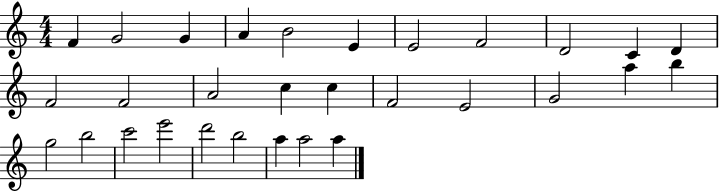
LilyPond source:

{
  \clef treble
  \numericTimeSignature
  \time 4/4
  \key c \major
  f'4 g'2 g'4 | a'4 b'2 e'4 | e'2 f'2 | d'2 c'4 d'4 | \break f'2 f'2 | a'2 c''4 c''4 | f'2 e'2 | g'2 a''4 b''4 | \break g''2 b''2 | c'''2 e'''2 | d'''2 b''2 | a''4 a''2 a''4 | \break \bar "|."
}